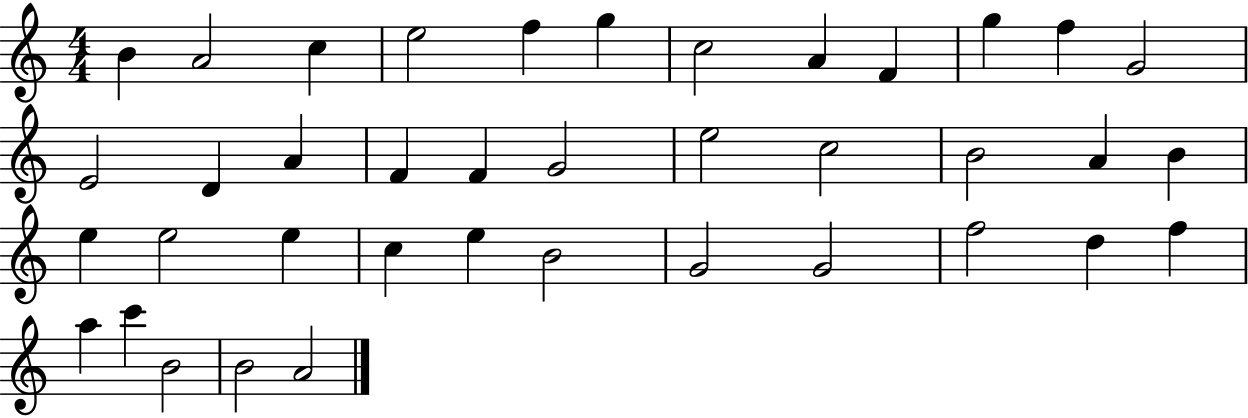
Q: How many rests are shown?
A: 0